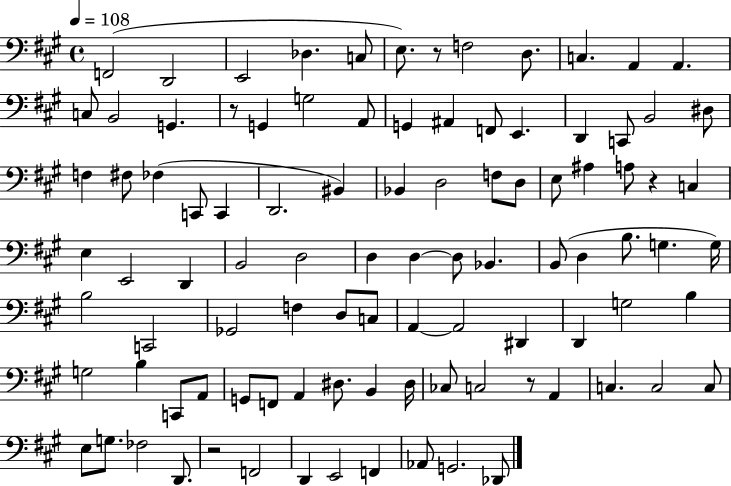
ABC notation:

X:1
T:
M:C
L:1/8
Q:1/4=108
K:A clef=bass
(=F,,4 D,,4 | E,,4 _D,3 =C, | E,3/2) z =F,4 D,3/2 | =C,3 A,,2 A,,3 |
=C, B,,4 =G,,3 | z =G,,2 =G,4 A,, | =G,,2 ^A,,2 =F,, E,,3 | D,,2 =C,, B,,4 ^D, |
=F,2 ^F, (_F,2 =C,, =C,,2 | D,,6 ^B,,2) | _B,,2 D,4 =F, D, | E, ^A,2 =A, z2 =C,2 |
E,2 E,,4 D,,2 | B,,4 D,4 | D,2 D,2- D, _B,,3 | (B,, D,2 B,3/2 =G,3 =G,/2) |
B,4 =C,,4 | _G,,4 =F,2 D, =C, | A,,2- A,,4 ^D,,2 | D,,2 =G,4 B,2 |
=G,4 B,2 =C,, A,, | =G,, =F,, A,,2 ^D,3/2 B,,2 ^D,/2 | _C, =C,4 z A,,2 | =C,3 =C,4 =C, |
E, =G,3/2 _F,4 D,,3/2 | z4 =F,,4 | D,,2 E,,4 =F,,2 | _A,, =G,,6 _D,, |]